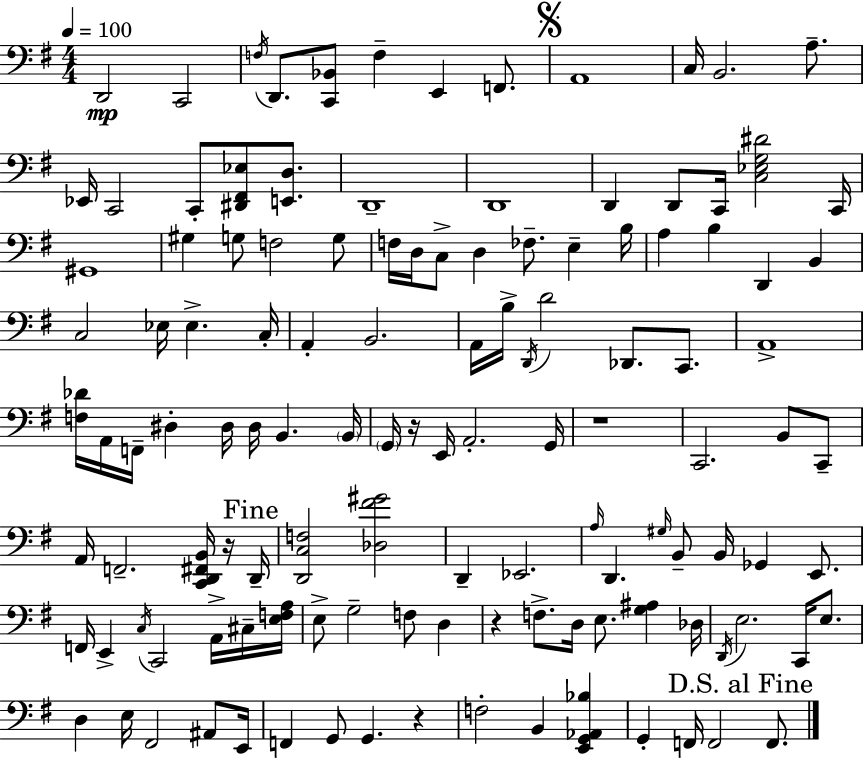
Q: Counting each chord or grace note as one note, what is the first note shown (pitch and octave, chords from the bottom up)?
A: D2